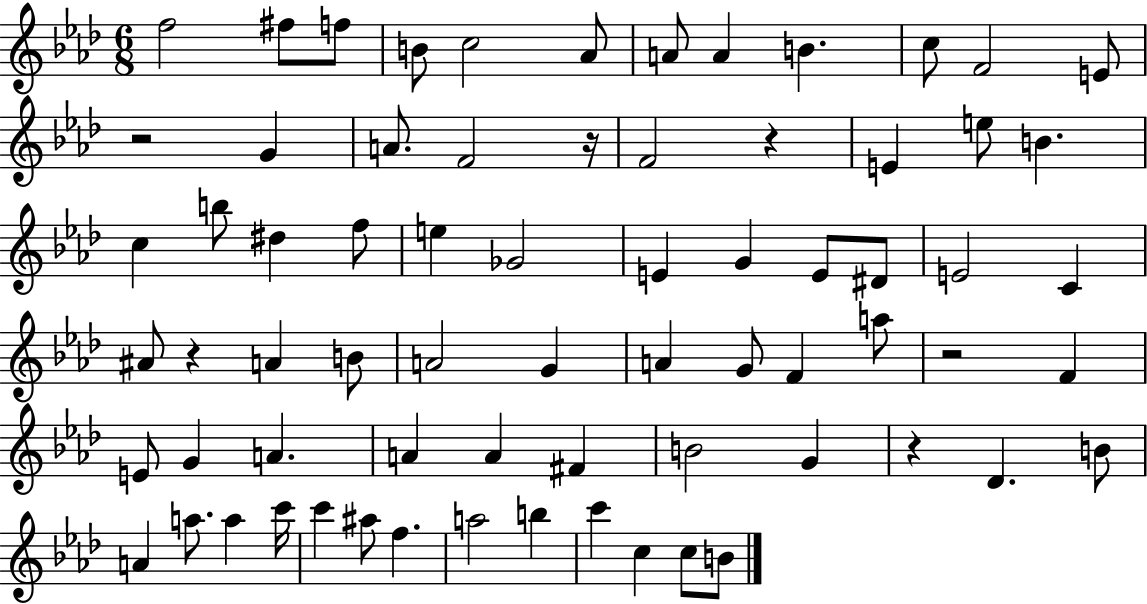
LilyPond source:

{
  \clef treble
  \numericTimeSignature
  \time 6/8
  \key aes \major
  f''2 fis''8 f''8 | b'8 c''2 aes'8 | a'8 a'4 b'4. | c''8 f'2 e'8 | \break r2 g'4 | a'8. f'2 r16 | f'2 r4 | e'4 e''8 b'4. | \break c''4 b''8 dis''4 f''8 | e''4 ges'2 | e'4 g'4 e'8 dis'8 | e'2 c'4 | \break ais'8 r4 a'4 b'8 | a'2 g'4 | a'4 g'8 f'4 a''8 | r2 f'4 | \break e'8 g'4 a'4. | a'4 a'4 fis'4 | b'2 g'4 | r4 des'4. b'8 | \break a'4 a''8. a''4 c'''16 | c'''4 ais''8 f''4. | a''2 b''4 | c'''4 c''4 c''8 b'8 | \break \bar "|."
}